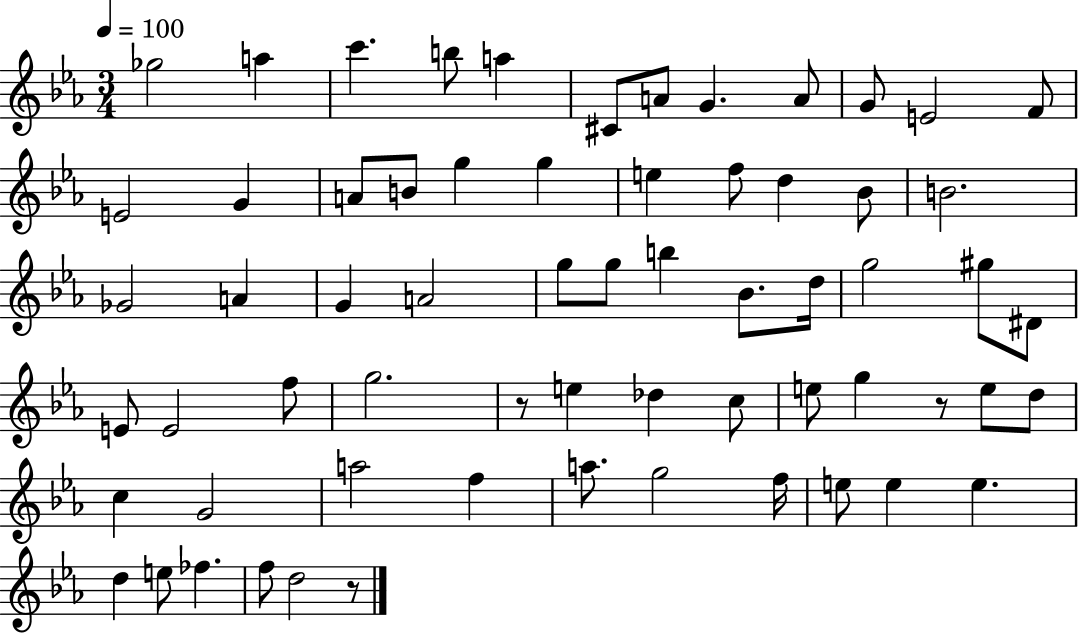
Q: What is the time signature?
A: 3/4